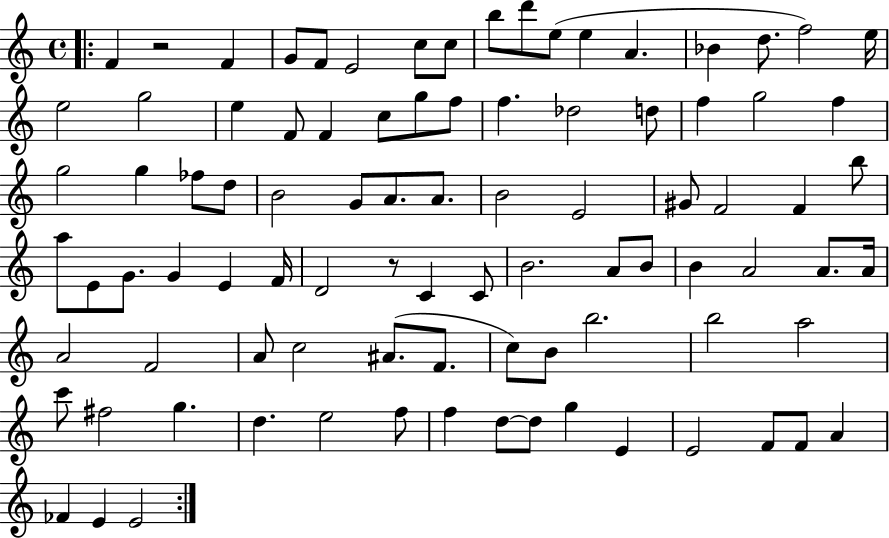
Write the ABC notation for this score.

X:1
T:
M:C
L:1/8
K:C
|: F2 z4 F2 | G F E4 c c | b d' (e e2 A3 | _B2 d3/2 f4) e/2 |
e4 g4 | e2 F F2 c g f | f3 _d4 =d | f2 g4 f2 |
g4 g2 _f d | B4 G A3/2 A3/2 | B4 E4 | ^G F4 F2 b |
a E G3/2 G2 E2 F/2 | D4 z C2 C | B6 A B | B2 A4 A3/2 A/2 |
A4 F4 | A c4 (^A3/2 F3/2 | c) B b6 | b4 a4 |
c' ^f4 g3 | d3 e4 f | f2 d- d g2 E2 | E4 F F A2 |
_F2 E2 E4 :|